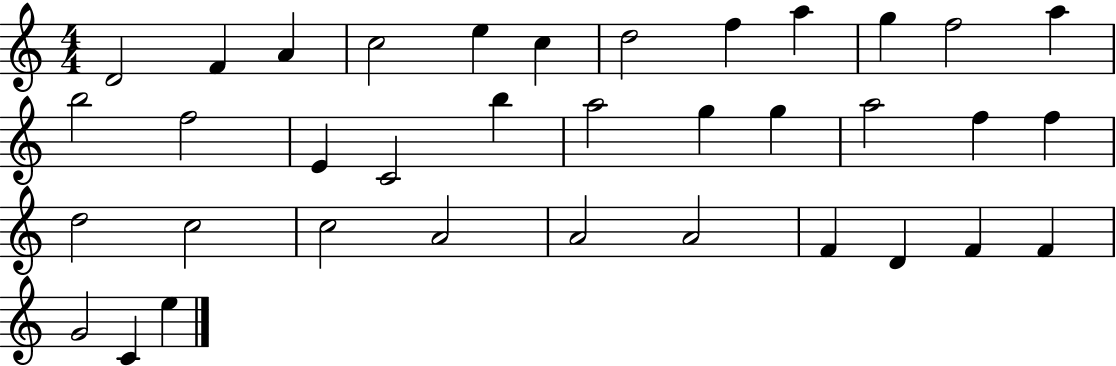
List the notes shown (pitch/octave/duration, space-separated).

D4/h F4/q A4/q C5/h E5/q C5/q D5/h F5/q A5/q G5/q F5/h A5/q B5/h F5/h E4/q C4/h B5/q A5/h G5/q G5/q A5/h F5/q F5/q D5/h C5/h C5/h A4/h A4/h A4/h F4/q D4/q F4/q F4/q G4/h C4/q E5/q